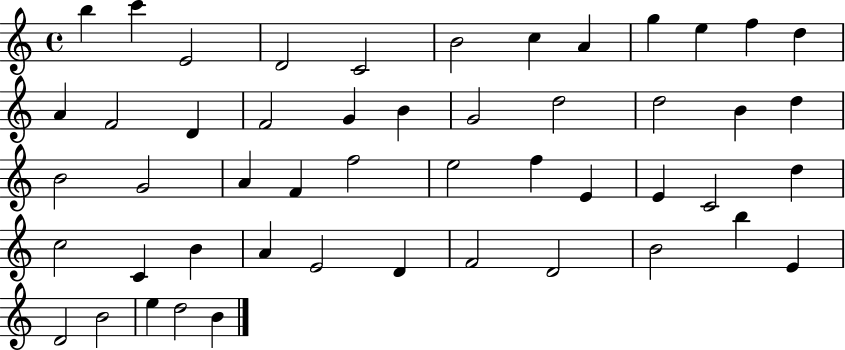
{
  \clef treble
  \time 4/4
  \defaultTimeSignature
  \key c \major
  b''4 c'''4 e'2 | d'2 c'2 | b'2 c''4 a'4 | g''4 e''4 f''4 d''4 | \break a'4 f'2 d'4 | f'2 g'4 b'4 | g'2 d''2 | d''2 b'4 d''4 | \break b'2 g'2 | a'4 f'4 f''2 | e''2 f''4 e'4 | e'4 c'2 d''4 | \break c''2 c'4 b'4 | a'4 e'2 d'4 | f'2 d'2 | b'2 b''4 e'4 | \break d'2 b'2 | e''4 d''2 b'4 | \bar "|."
}